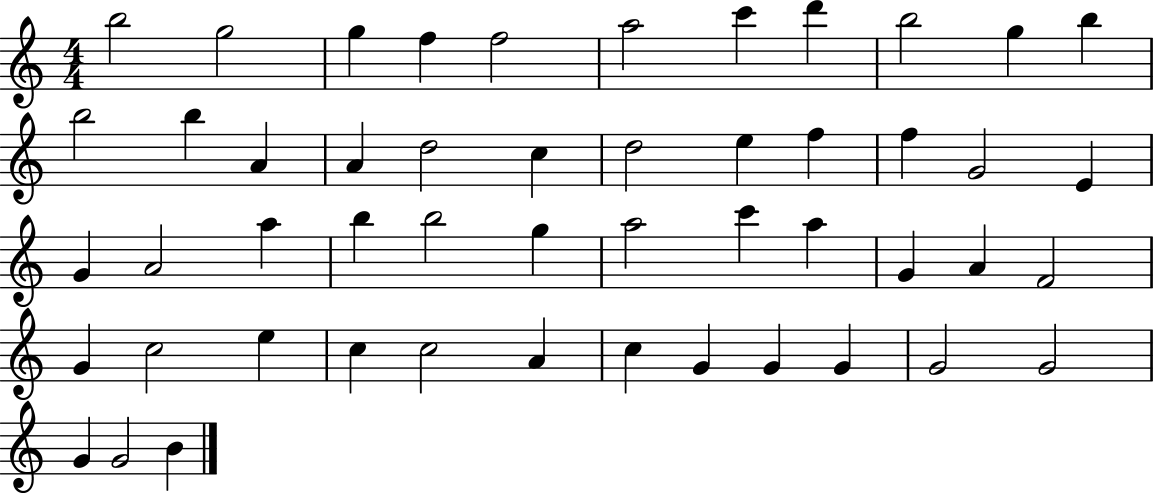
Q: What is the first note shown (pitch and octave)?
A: B5